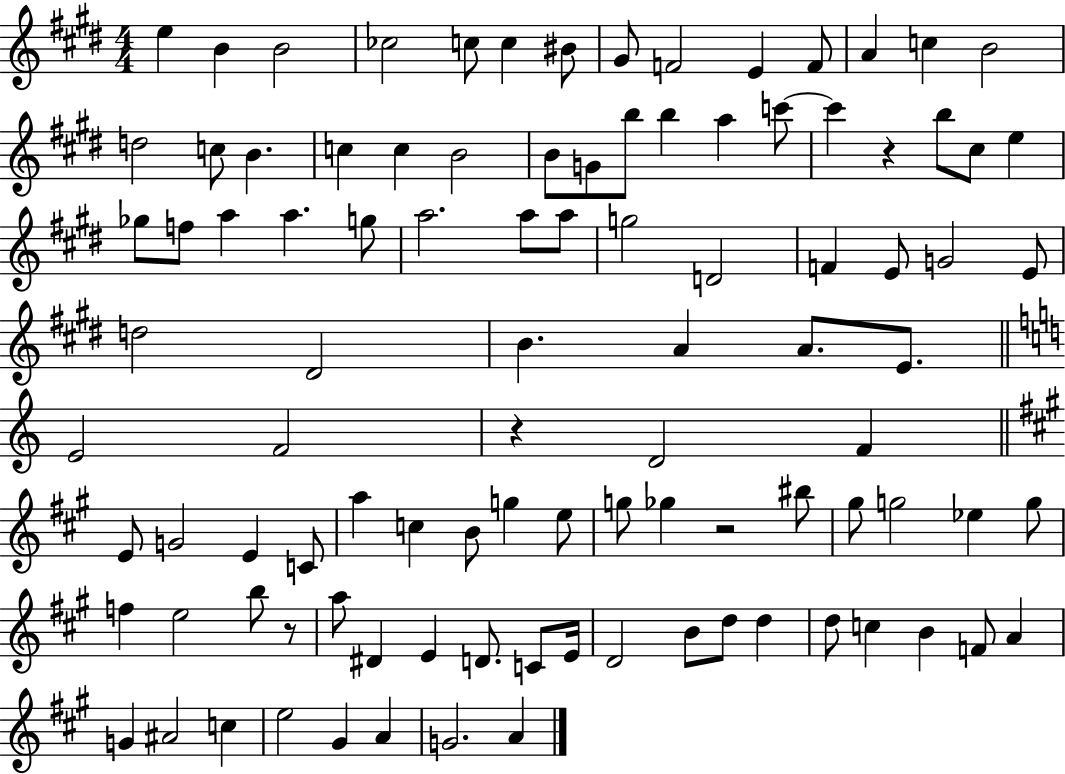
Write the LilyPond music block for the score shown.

{
  \clef treble
  \numericTimeSignature
  \time 4/4
  \key e \major
  e''4 b'4 b'2 | ces''2 c''8 c''4 bis'8 | gis'8 f'2 e'4 f'8 | a'4 c''4 b'2 | \break d''2 c''8 b'4. | c''4 c''4 b'2 | b'8 g'8 b''8 b''4 a''4 c'''8~ | c'''4 r4 b''8 cis''8 e''4 | \break ges''8 f''8 a''4 a''4. g''8 | a''2. a''8 a''8 | g''2 d'2 | f'4 e'8 g'2 e'8 | \break d''2 dis'2 | b'4. a'4 a'8. e'8. | \bar "||" \break \key c \major e'2 f'2 | r4 d'2 f'4 | \bar "||" \break \key a \major e'8 g'2 e'4 c'8 | a''4 c''4 b'8 g''4 e''8 | g''8 ges''4 r2 bis''8 | gis''8 g''2 ees''4 g''8 | \break f''4 e''2 b''8 r8 | a''8 dis'4 e'4 d'8. c'8 e'16 | d'2 b'8 d''8 d''4 | d''8 c''4 b'4 f'8 a'4 | \break g'4 ais'2 c''4 | e''2 gis'4 a'4 | g'2. a'4 | \bar "|."
}